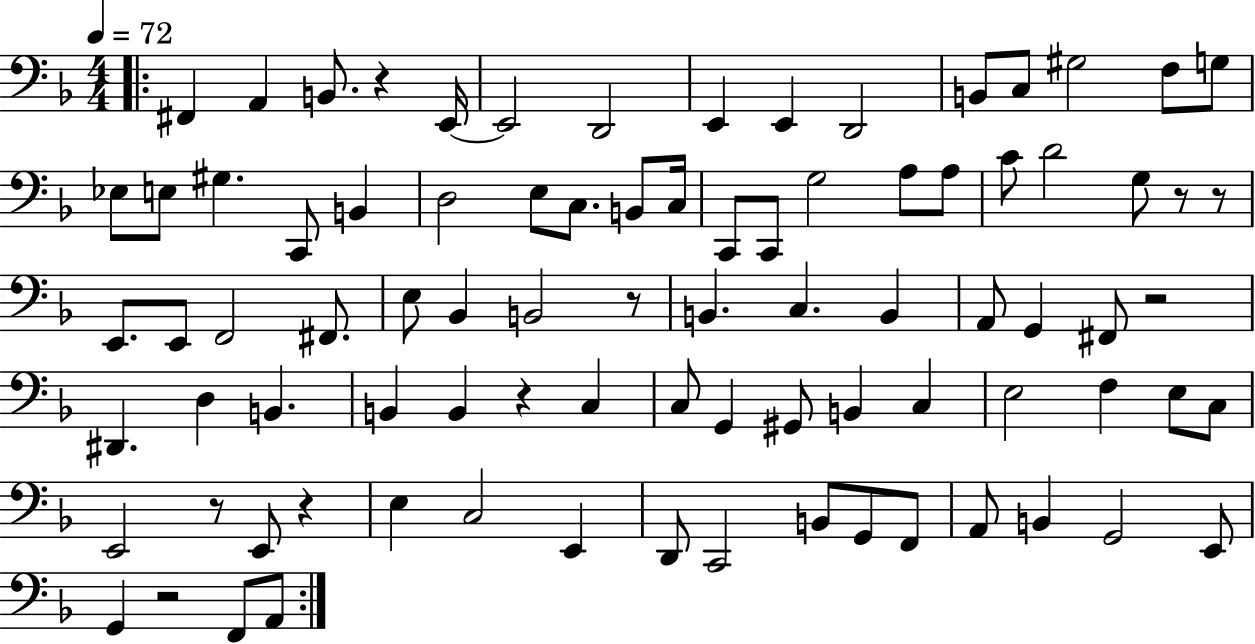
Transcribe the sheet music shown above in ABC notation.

X:1
T:
M:4/4
L:1/8
Q:1/4=72
K:F clef=bass
|: ^F,,2 A,,2 =B,,3/2 z2 E,,/2- | E,,4 D,,4 | E,,2 E,,2 D,,4 | =B,, C, ^G,4 F, =G, |
_E, =E, ^G,3 C,, =B,,2 | D,4 E, C,3/2 =B,, C,/2 | C,, C,, G,4 A, A, | C D4 G, z z |
E,,3/2 E,, F,,4 ^F,,3/2 | E, B,,2 =B,,4 z | =B,,3 C,3 =B,,2 | A,, G,,2 ^F,, z4 |
^D,,3 =D,2 =B,,3 | =B,,2 =B,,2 z2 C,2 | C, G,,2 ^G,, =B,,2 C,2 | E,4 F,2 E, C, |
E,,4 z E,, z2 | E,2 C,4 E,,2 | D,, C,,4 =B,, G,, F,, | A,, =B,,2 G,,4 E,, |
G,,2 z4 F,, A,, :|